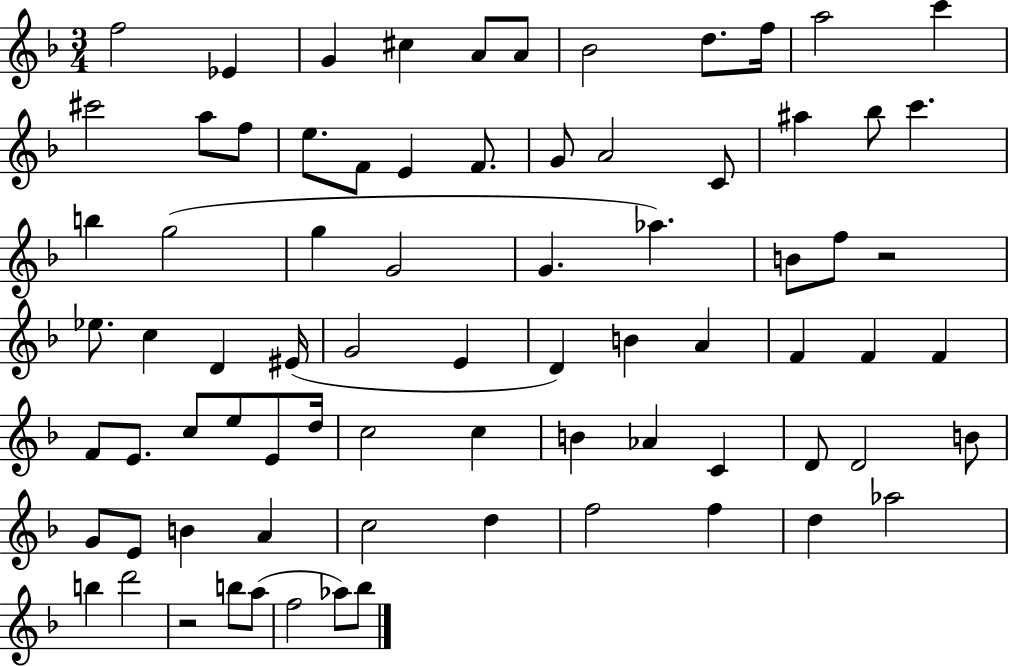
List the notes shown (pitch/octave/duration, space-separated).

F5/h Eb4/q G4/q C#5/q A4/e A4/e Bb4/h D5/e. F5/s A5/h C6/q C#6/h A5/e F5/e E5/e. F4/e E4/q F4/e. G4/e A4/h C4/e A#5/q Bb5/e C6/q. B5/q G5/h G5/q G4/h G4/q. Ab5/q. B4/e F5/e R/h Eb5/e. C5/q D4/q E#4/s G4/h E4/q D4/q B4/q A4/q F4/q F4/q F4/q F4/e E4/e. C5/e E5/e E4/e D5/s C5/h C5/q B4/q Ab4/q C4/q D4/e D4/h B4/e G4/e E4/e B4/q A4/q C5/h D5/q F5/h F5/q D5/q Ab5/h B5/q D6/h R/h B5/e A5/e F5/h Ab5/e Bb5/e